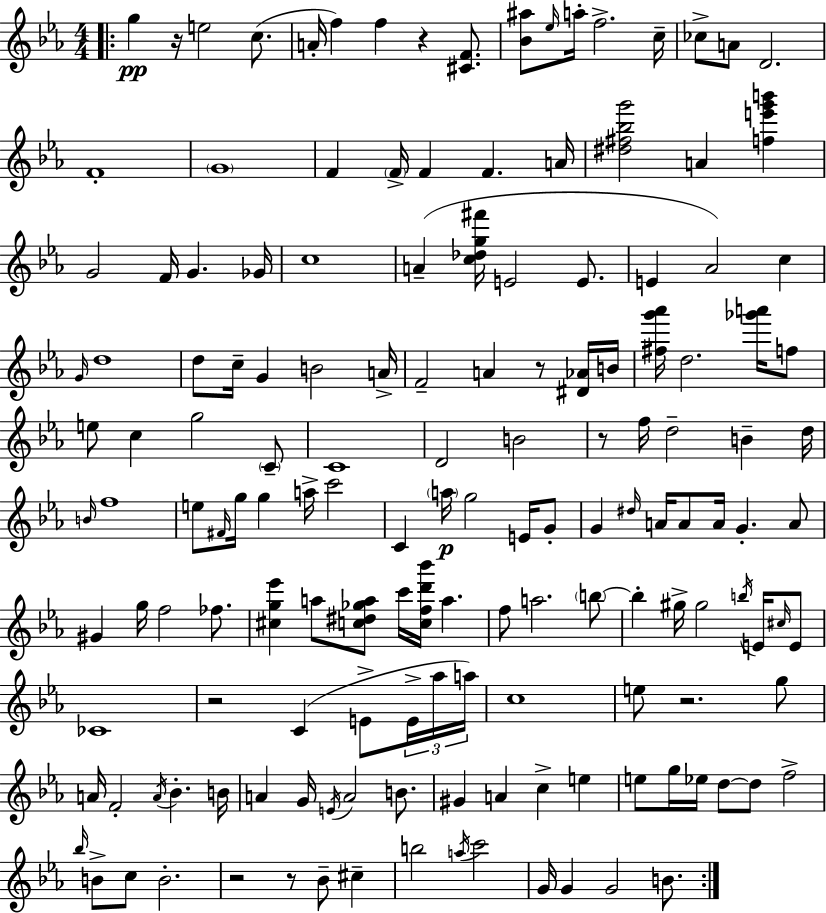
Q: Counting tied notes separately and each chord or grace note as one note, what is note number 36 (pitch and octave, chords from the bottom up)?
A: Ab4